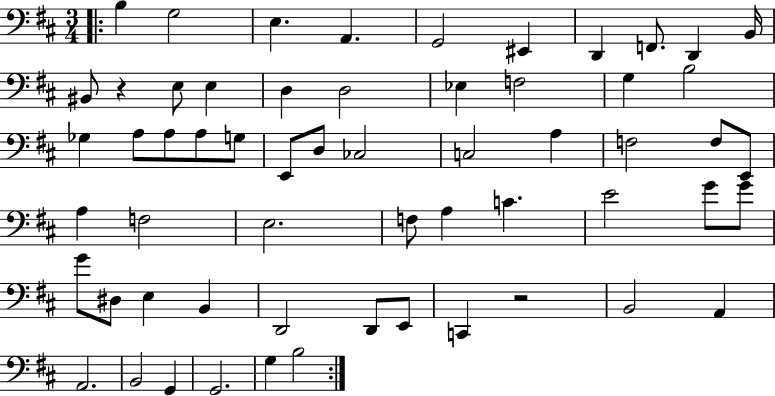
B3/q G3/h E3/q. A2/q. G2/h E#2/q D2/q F2/e. D2/q B2/s B#2/e R/q E3/e E3/q D3/q D3/h Eb3/q F3/h G3/q B3/h Gb3/q A3/e A3/e A3/e G3/e E2/e D3/e Cb3/h C3/h A3/q F3/h F3/e E2/e A3/q F3/h E3/h. F3/e A3/q C4/q. E4/h G4/e G4/e G4/e D#3/e E3/q B2/q D2/h D2/e E2/e C2/q R/h B2/h A2/q A2/h. B2/h G2/q G2/h. G3/q B3/h